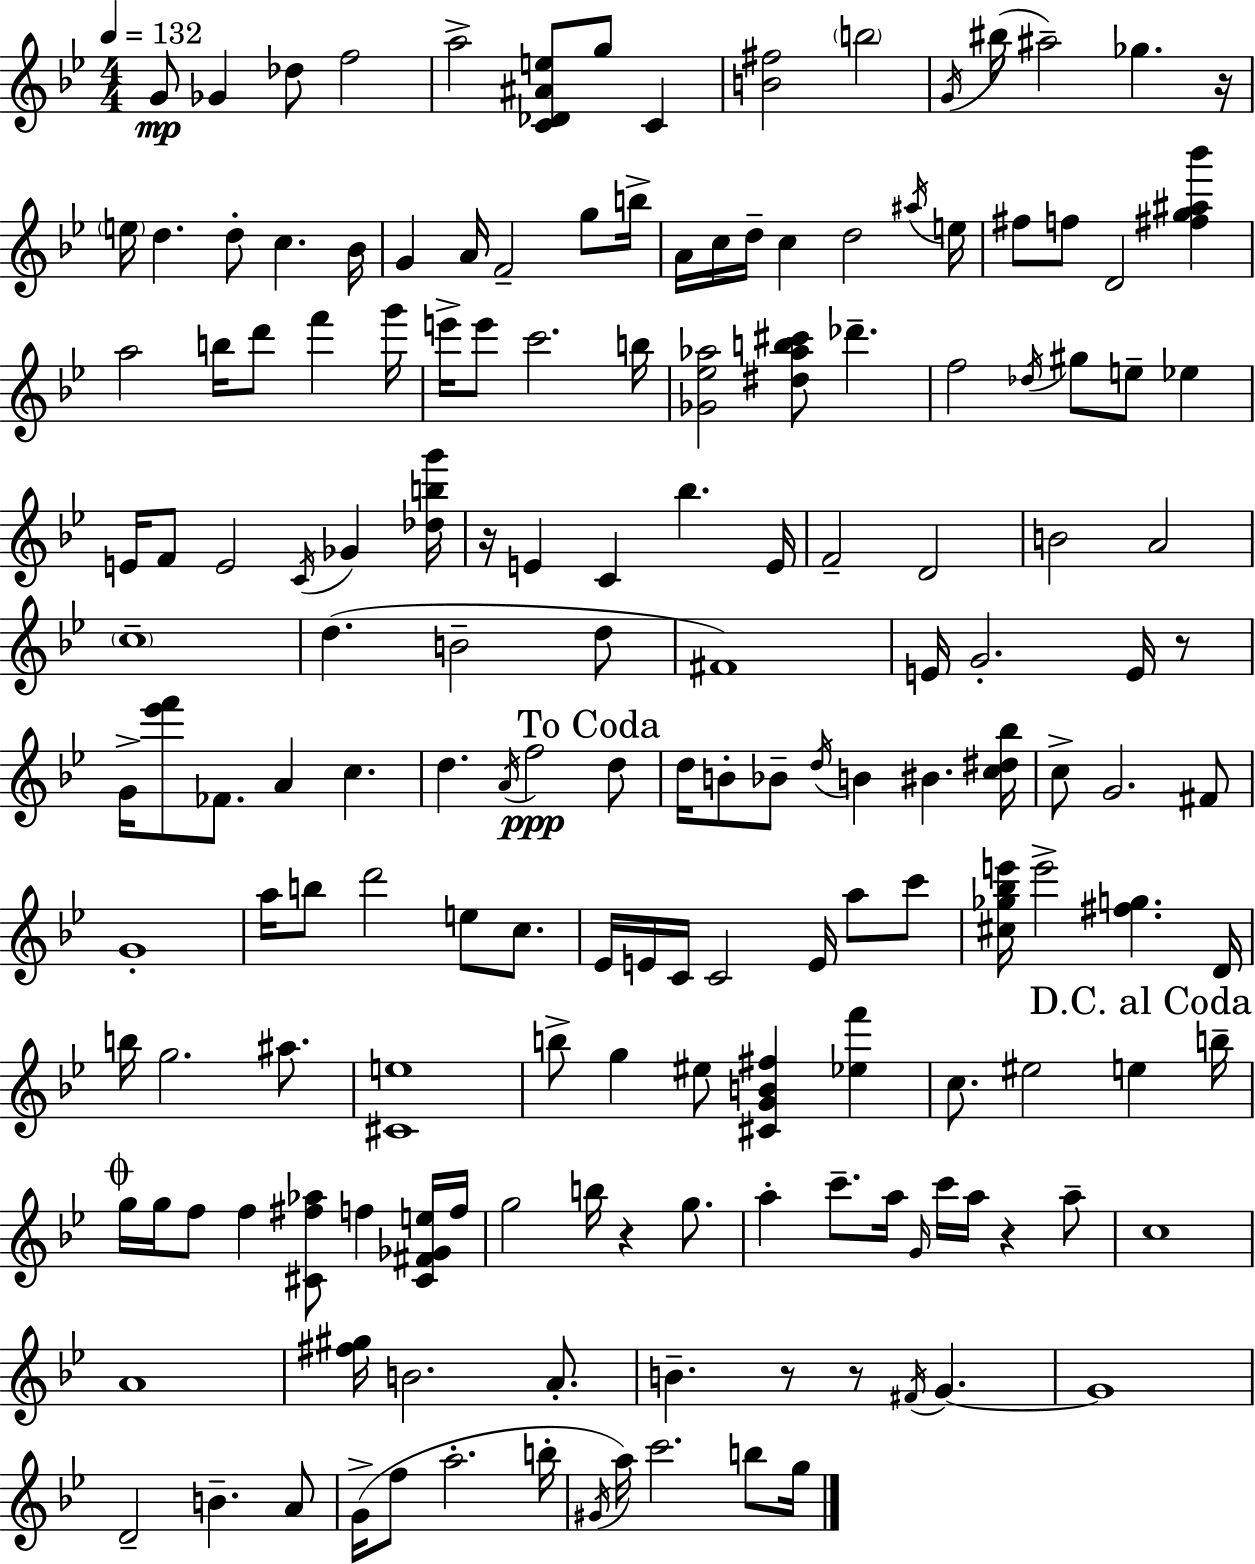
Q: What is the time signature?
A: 4/4